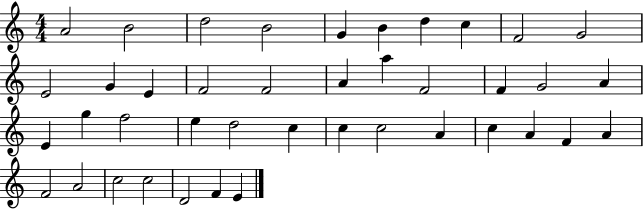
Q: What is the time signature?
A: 4/4